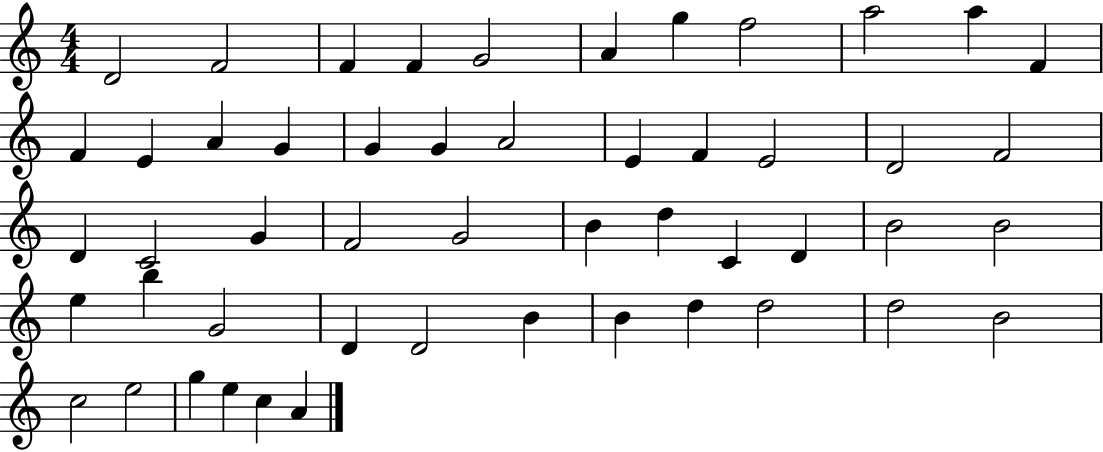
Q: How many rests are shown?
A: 0